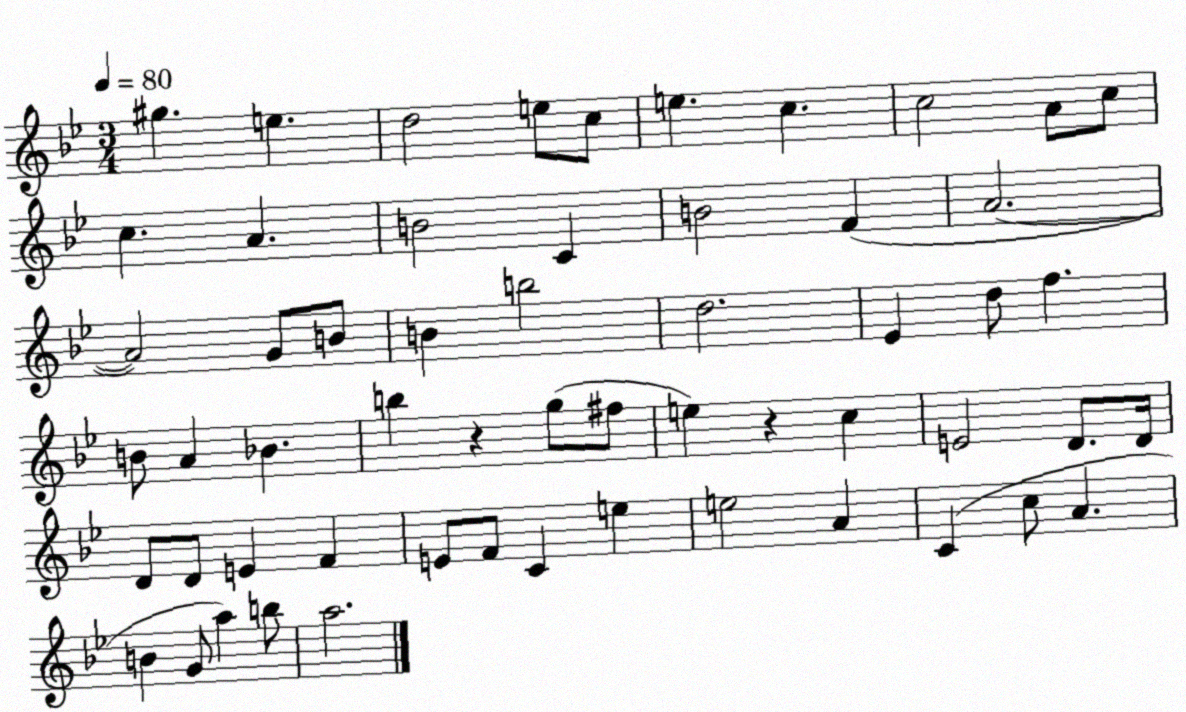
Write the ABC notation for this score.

X:1
T:
M:3/4
L:1/8
Q:1/4=80
K:Bb
^g3 =e3 | d4 =e c | =e3 c3 | c4 A c |
c3 A3 | =B4 C2 | =B4 (F2 | A6- |
A4) G =B | =B2 =b4 | d6 | E2 d f3 |
=B A2 _B3 | =b2 z2 (g ^f | =e2) z2 c2 | =E4 D3/2 D/2 |
D D =E2 F2 | =E F C2 =e2 | =e4 A2 | (C2 c A3 |
=B2 G a2) =b | a6 |]